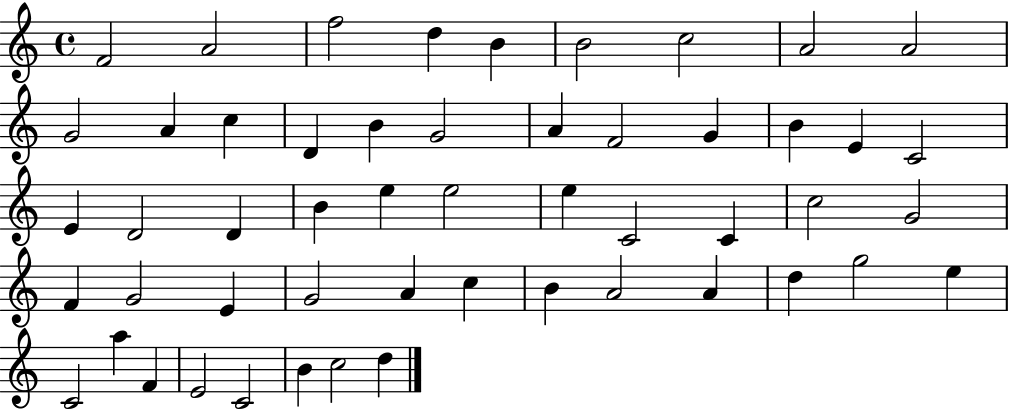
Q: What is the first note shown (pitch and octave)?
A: F4